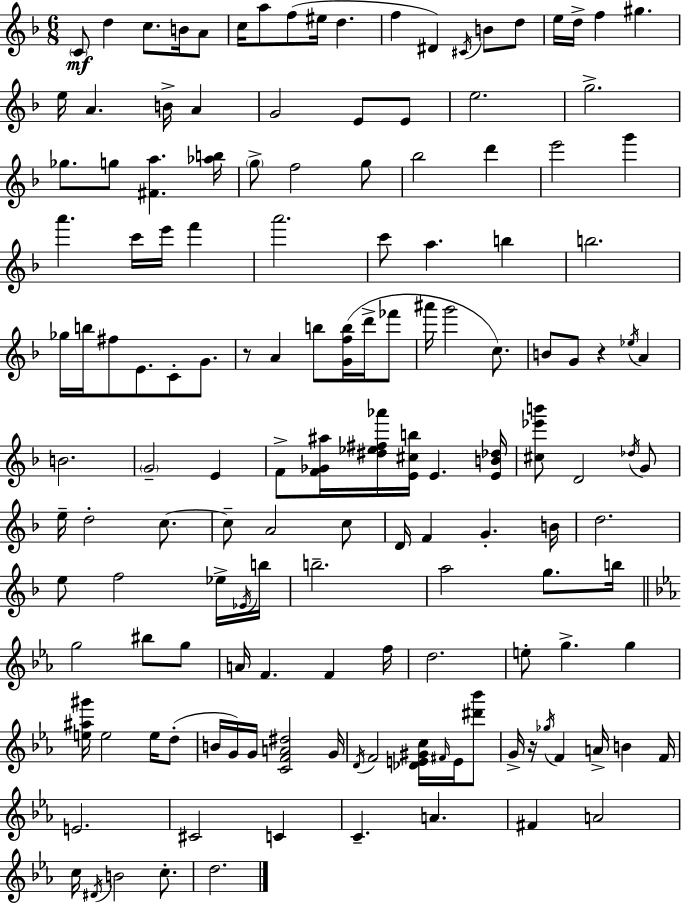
C4/e D5/q C5/e. B4/s A4/e C5/s A5/e F5/e E#5/s D5/q. F5/q D#4/q {C#4/s} B4/e D5/e E5/s D5/s F5/q G#5/q. E5/s A4/q. B4/s A4/q G4/h E4/e E4/e E5/h. G5/h. Gb5/e. G5/e [F#4,A5]/q. [Ab5,B5]/s G5/e F5/h G5/e Bb5/h D6/q E6/h G6/q A6/q. C6/s E6/s F6/q A6/h. C6/e A5/q. B5/q B5/h. Gb5/s B5/s F#5/e E4/e. C4/e G4/e. R/e A4/q B5/e [G4,F5,B5]/s D6/s Fb6/e A#6/s G6/h C5/e. B4/e G4/e R/q {Eb5/s} A4/q B4/h. G4/h E4/q F4/e [F4,Gb4,A#5]/s [D#5,Eb5,F#5,Ab6]/s [E4,C#5,B5]/s E4/q. [E4,B4,Db5]/s [C#5,Eb6,B6]/e D4/h {Db5/s} G4/e E5/s D5/h C5/e. C5/e A4/h C5/e D4/s F4/q G4/q. B4/s D5/h. E5/e F5/h Eb5/s {Eb4/s} B5/s B5/h. A5/h G5/e. B5/s G5/h B#5/e G5/e A4/s F4/q. F4/q F5/s D5/h. E5/e G5/q. G5/q [E5,A#5,G#6]/s E5/h E5/s D5/e B4/s G4/s G4/s [C4,F4,A4,D#5]/h G4/s {D4/s} F4/h [Db4,E4,G#4,C5]/s {F#4/s} E4/s [D#6,Bb6]/e G4/s R/s {Gb5/s} F4/q A4/s B4/q F4/s E4/h. C#4/h C4/q C4/q. A4/q. F#4/q A4/h C5/s {D#4/s} B4/h C5/e. D5/h.